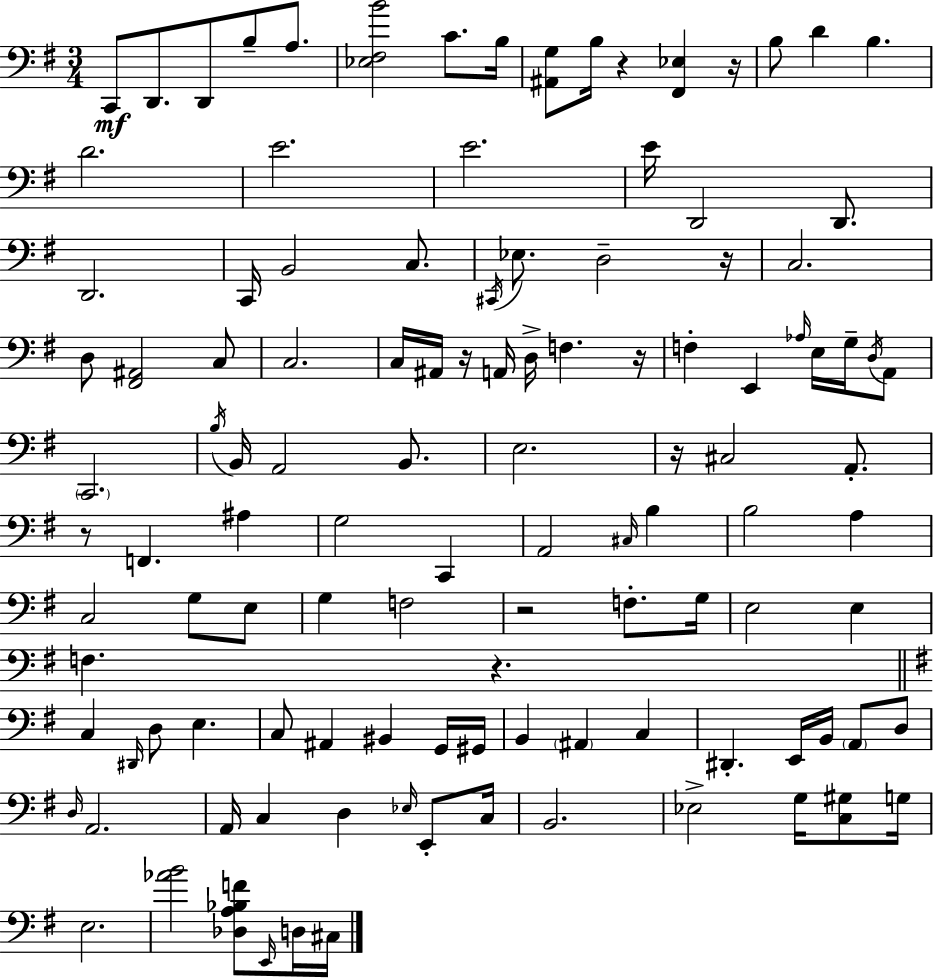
X:1
T:
M:3/4
L:1/8
K:Em clef=bass
!mf!C,, D,,3/2 D,, !tenuto!B, A,3/2 | [_E,F,B]4 C3/2 B,/2 | [^A,,G,] B,/2 z2 [F,,_E,]2 z/2 | B, D2 B,3 |
D6 | E6 | E6 | E/2 D,,4 D,,3/2 |
D,,6 | C,,/2 B,,4 C,3/2 | {/^C,,/2} _E,3/2 !tenuto!D,4 z/2 | C,6 |
D, [F,,^A,,]4 C, | C,6 | C,/2 ^A,,/2 z/2 =A,,/2 !accent!D,/2 =F,3 z/2 | .=F,2 E,,2 {_A,/2} E,/2 !tenuto!G,/2 {/D,/2} =A,, |
C,,6 | {/B,/2} B,,/2 A,,4 B,,3/2 | E,6 | z/2 ^C,4 .A,,3/2 |
z =F,,3 ^A,2 | G,4 C,,2 | A,,4 {^C,/2} B,2 | B,4 A,2 |
C,4 G, E, | G,2 =F,4 | z4 .=F,3/2 G,/2 | E,4 E,2 |
=F,3 z3 ||
K:G clef=bass
C,2 {^D,,/2} =D, E,3 | C, ^A,,2 ^B,,2 G,,/2 ^G,,/2 | B,,2 ^A,,2 C,2 | .^D,,3 E,,/2 B,,/2 A,, =D, |
{D,/2} A,,6 | A,,/2 C,2 D,2 {_E,/2} .=E,, C,/2 | B,,6 | !accent!_E,4 G,/2 [C,^G,] =G,/2 |
E,6 | [_AB]4 [_D,=A,_B,=F] {E,,/2} =D,/2 ^C,/2 |]